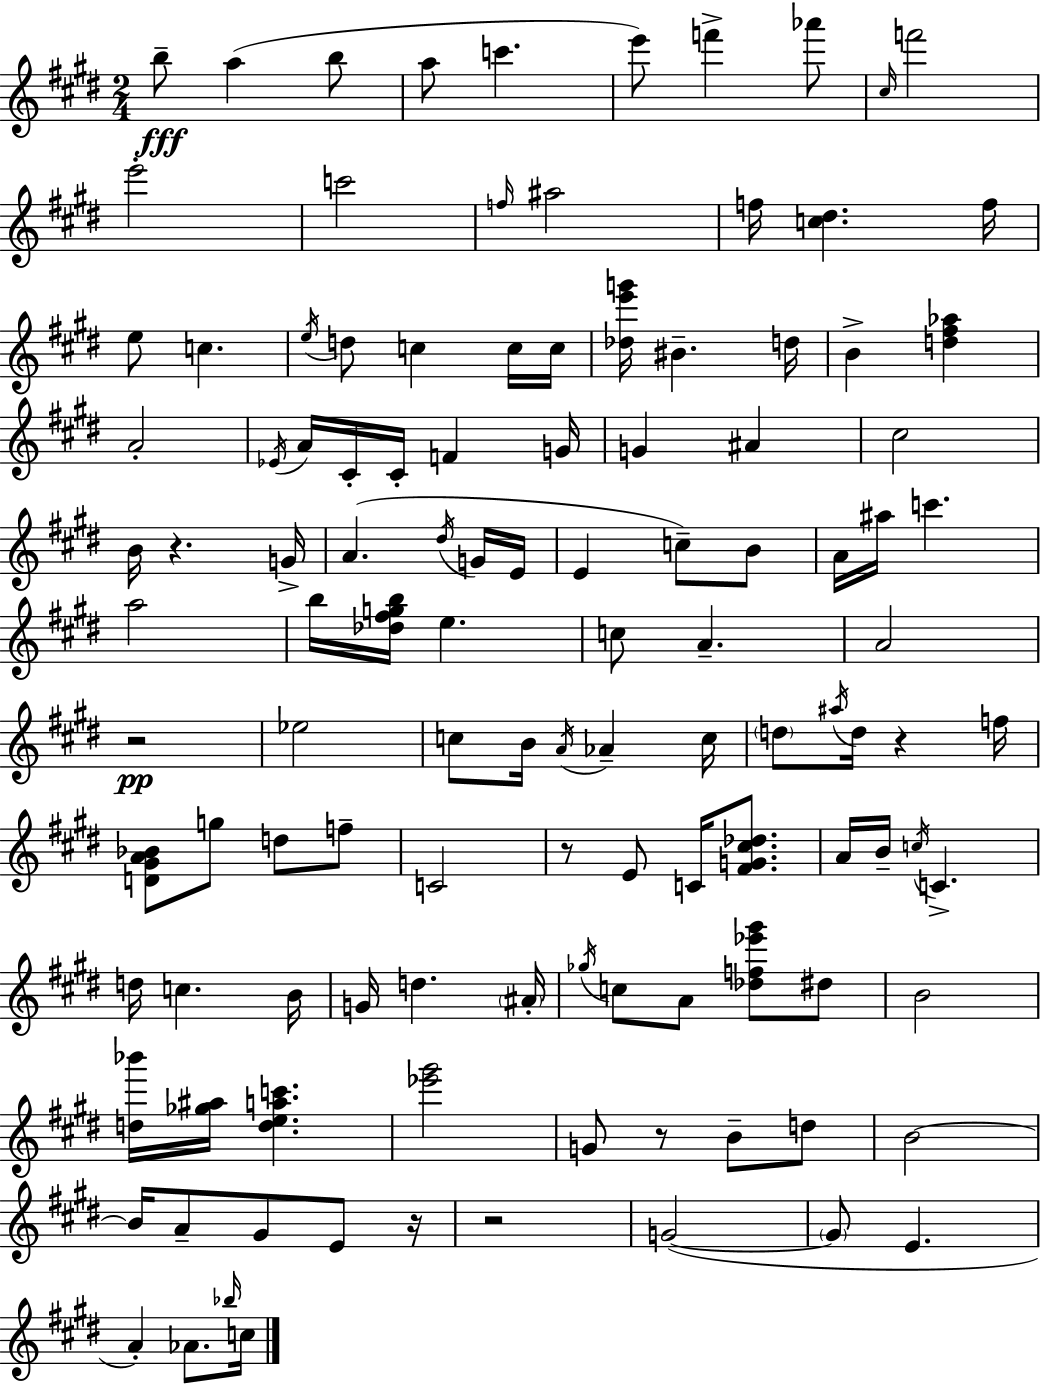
{
  \clef treble
  \numericTimeSignature
  \time 2/4
  \key e \major
  b''8--\fff a''4( b''8 | a''8 c'''4. | e'''8) f'''4-> aes'''8 | \grace { cis''16 } f'''2 | \break e'''2-. | c'''2 | \grace { f''16 } ais''2 | f''16 <c'' dis''>4. f''16 | \break e''8 c''4. | \acciaccatura { e''16 } d''8 c''4 c''16 c''16 | <des'' e''' g'''>16 bis'4.-- d''16 | b'4-> <d'' fis'' aes''>4 | \break a'2-. | \acciaccatura { ees'16 } a'16 cis'16-. cis'16-. f'4 g'16 | g'4 ais'4 | cis''2 | \break b'16 r4. g'16-> | a'4.( \acciaccatura { dis''16 } g'16 e'16 | e'4 c''8--) b'8 | a'16 ais''16 c'''4. | \break a''2 | b''16 <des'' fis'' g'' b''>16 e''4. | c''8 a'4.-- | a'2 | \break r2\pp | ees''2 | c''8 b'16 \acciaccatura { a'16 } aes'4-- c''16 | \parenthesize d''8 \acciaccatura { ais''16 } d''16 r4 f''16 | \break <d' gis' a' bes'>8 g''8 d''8 f''8-- | c'2 | r8 e'8 c'16 <fis' g' cis'' des''>8. | a'16 b'16-- \acciaccatura { c''16 } c'4.-> | \break d''16 c''4. b'16 | g'16 d''4. \parenthesize ais'16-. | \acciaccatura { ges''16 } c''8 a'8 <des'' f'' ees''' gis'''>8 dis''8 | b'2 | \break <d'' bes'''>16 <ges'' ais''>16 <d'' e'' a'' c'''>4. | <ees''' gis'''>2 | g'8 r8 b'8-- d''8 | b'2~ | \break b'16 a'8-- gis'8 e'8 r16 | r2 | g'2~( | \parenthesize g'8 e'4. | \break a'4-.) aes'8. \grace { bes''16 } c''16 | \bar "|."
}